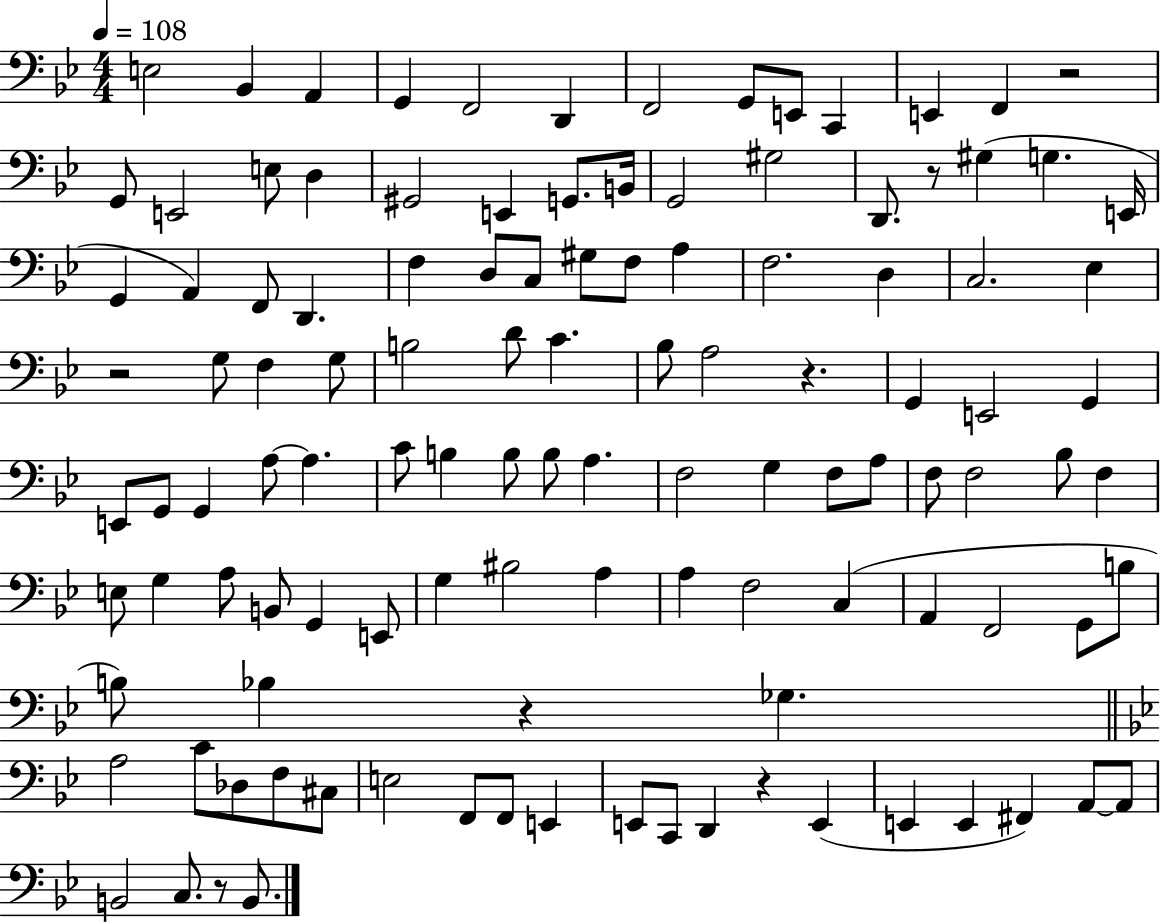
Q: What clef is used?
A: bass